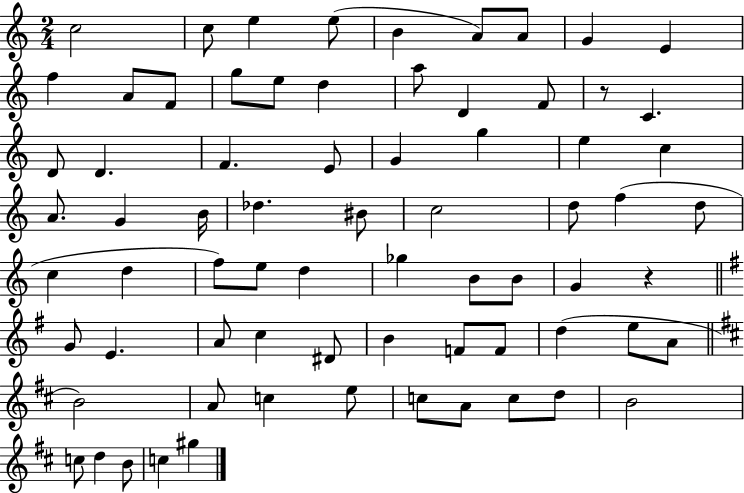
C5/h C5/e E5/q E5/e B4/q A4/e A4/e G4/q E4/q F5/q A4/e F4/e G5/e E5/e D5/q A5/e D4/q F4/e R/e C4/q. D4/e D4/q. F4/q. E4/e G4/q G5/q E5/q C5/q A4/e. G4/q B4/s Db5/q. B#4/e C5/h D5/e F5/q D5/e C5/q D5/q F5/e E5/e D5/q Gb5/q B4/e B4/e G4/q R/q G4/e E4/q. A4/e C5/q D#4/e B4/q F4/e F4/e D5/q E5/e A4/e B4/h A4/e C5/q E5/e C5/e A4/e C5/e D5/e B4/h C5/e D5/q B4/e C5/q G#5/q